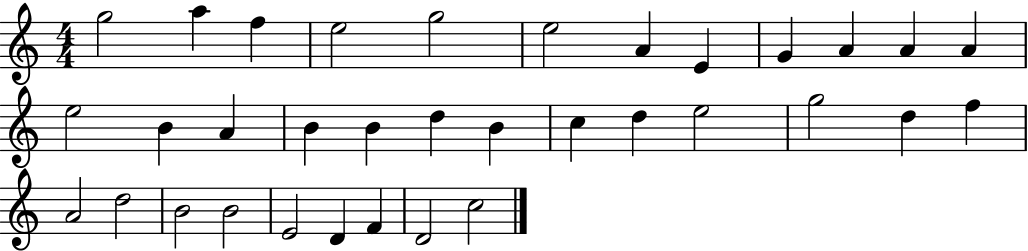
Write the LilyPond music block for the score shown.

{
  \clef treble
  \numericTimeSignature
  \time 4/4
  \key c \major
  g''2 a''4 f''4 | e''2 g''2 | e''2 a'4 e'4 | g'4 a'4 a'4 a'4 | \break e''2 b'4 a'4 | b'4 b'4 d''4 b'4 | c''4 d''4 e''2 | g''2 d''4 f''4 | \break a'2 d''2 | b'2 b'2 | e'2 d'4 f'4 | d'2 c''2 | \break \bar "|."
}